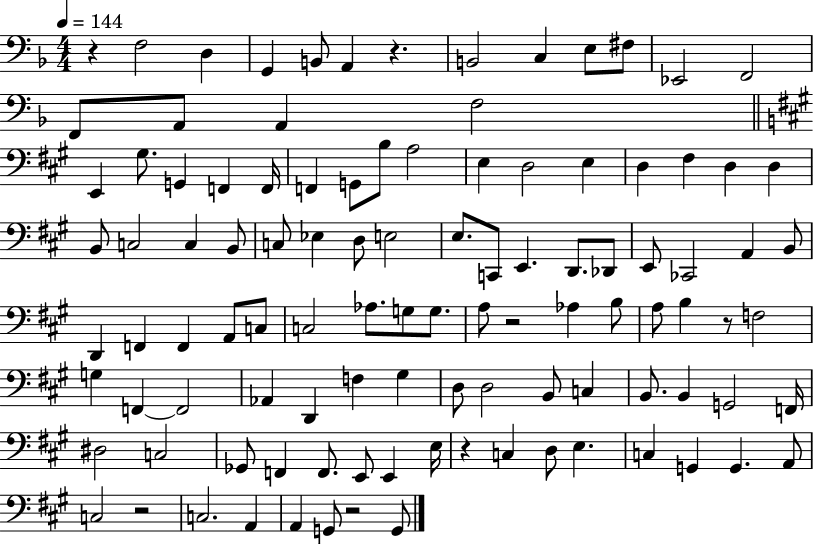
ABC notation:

X:1
T:
M:4/4
L:1/8
Q:1/4=144
K:F clef=bass
z2 F,4 D,2 | G,,2 =B,, A,,2 z3 | =B,,4 C,2 E, ^F, | _E,,4 F,,4 |
F,, A,, A,,2 F,4 ||
K:A clef=bass
E,,2 G,3/2 =G,,2 =F,,2 =F,,/2 | =F,,2 =G,, B, A,4 | E,2 D,4 E,2 | D,2 F,2 D,2 D,2 |
B,, =C,4 =C,2 B,, | =C, _E,2 D, =E,4 | E,3/2 =C,, E,,3 D,,3/2 _D,, | E,, _C,,4 A,,2 B,, |
D,,2 =F,,2 =F,,2 A,, =C, | =C,4 _A,3/2 =G, =G,3/2 | A, z4 _A,2 B, | A, B,2 z =F,4 |
=G,2 =F,,2- =F,,4 | _A,,2 D,,2 =F,2 G,2 | D, D,4 B,, =C,2 | B,,3/2 B,,2 =G,,4 =F,,/2 |
^D,4 =C,4 | _G,, =F,,2 =F,,3/2 E,, E,,2 E,/2 | z2 =C,2 D, E,3 | =C,2 =G,,2 =G,,3 A,, |
=C,4 z4 | =C,6 A,,2 | A,,2 =G,, z4 =G,, |]